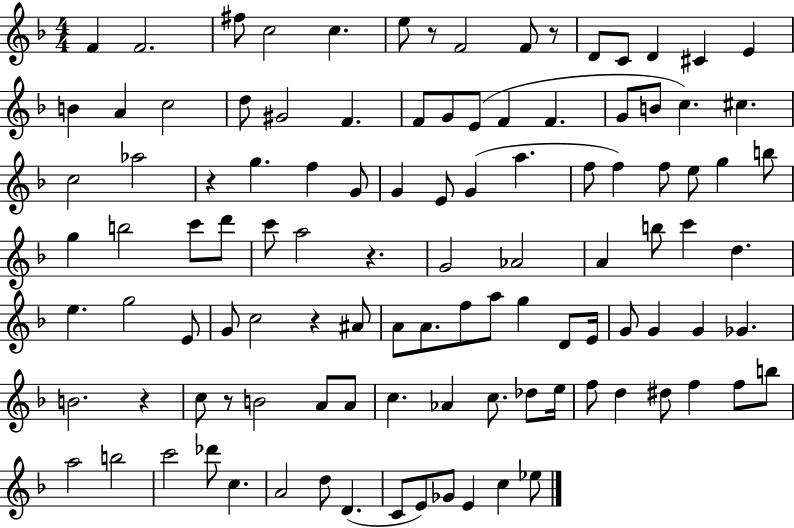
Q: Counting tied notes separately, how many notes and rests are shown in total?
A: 109